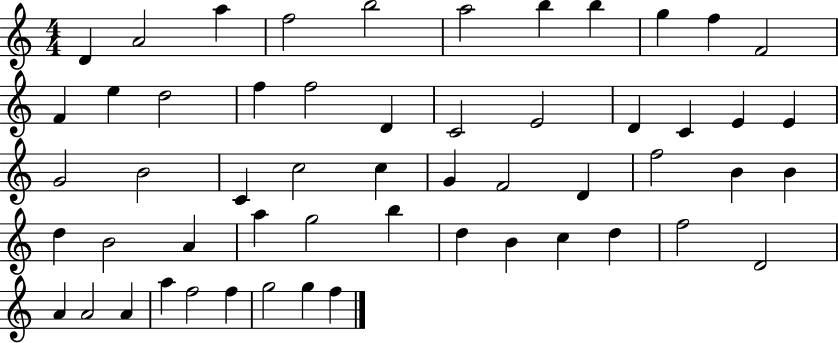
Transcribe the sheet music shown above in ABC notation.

X:1
T:
M:4/4
L:1/8
K:C
D2 A4 a2 | f4 b4 | a4 b2 b2 | g2 f2 F4 |
F2 e2 d4 | f2 f4 D2 | C4 E4 | D2 C2 E2 E2 |
G4 B4 | C2 c4 c2 | G2 F4 D2 | f4 B2 B2 |
d2 B4 A2 | a2 g4 b2 | d2 B2 c2 d2 | f4 D4 |
A2 A4 A2 | a2 f4 f2 | g4 g2 f2 |]